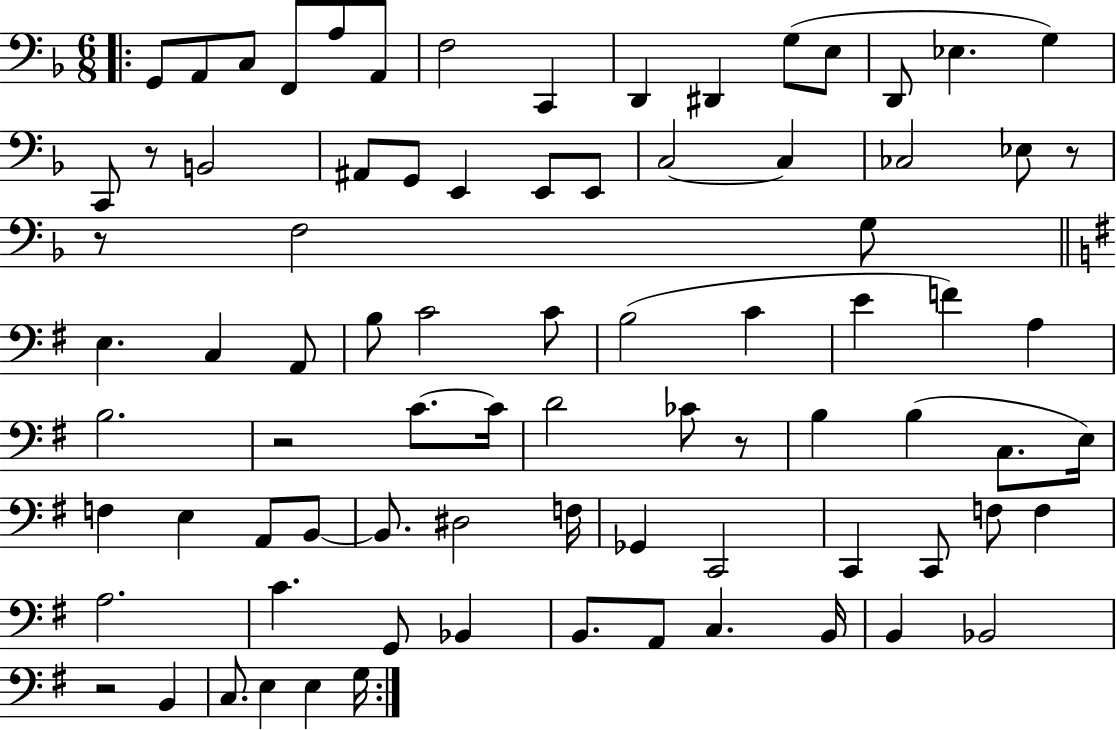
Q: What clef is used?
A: bass